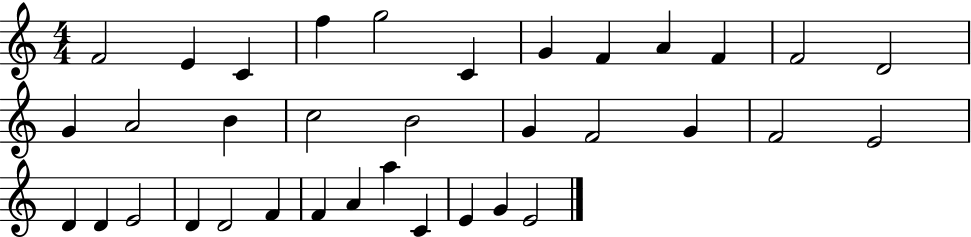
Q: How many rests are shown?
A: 0